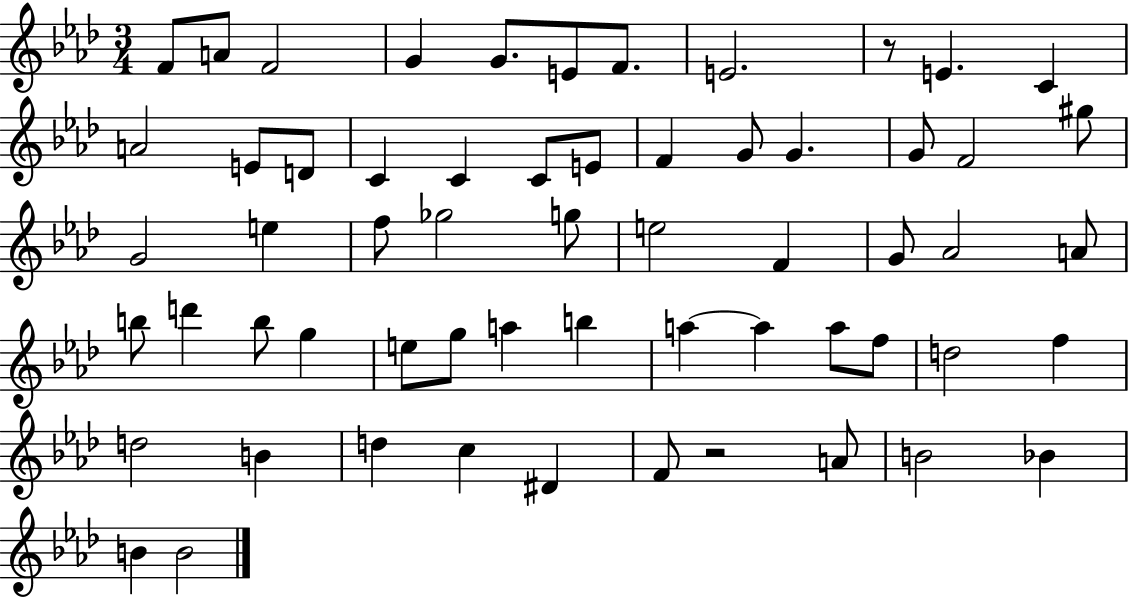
X:1
T:
M:3/4
L:1/8
K:Ab
F =A F4 | G2 G3/2 =E F3/2 | =E6 | z =E3 C2 |
=A4 =E =D | C2 C2 C =E | F2 G G3 | G F4 ^g |
G4 =e2 | f _g4 =g | =e4 F2 | G A4 =A |
=b =d'2 =b g2 | =e g =a2 =b2 | =a2- =a2 =a f | =d4 f2 |
=d4 =B2 | =d2 c2 ^D2 | F z4 =A | =B4 _B2 |
=B2 =B4 |]